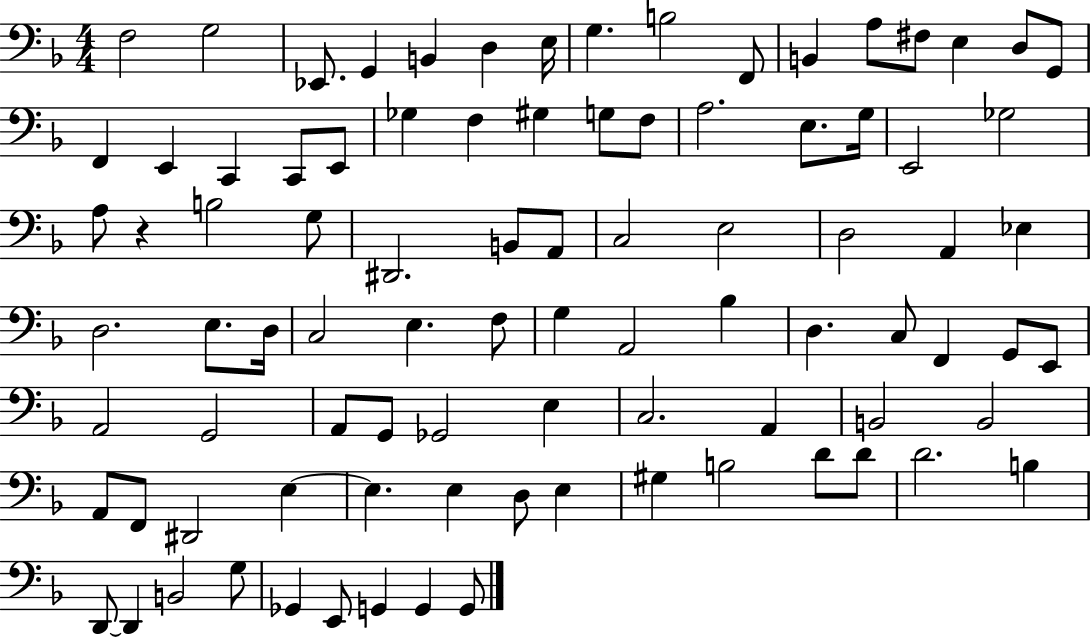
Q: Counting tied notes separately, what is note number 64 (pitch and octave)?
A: A2